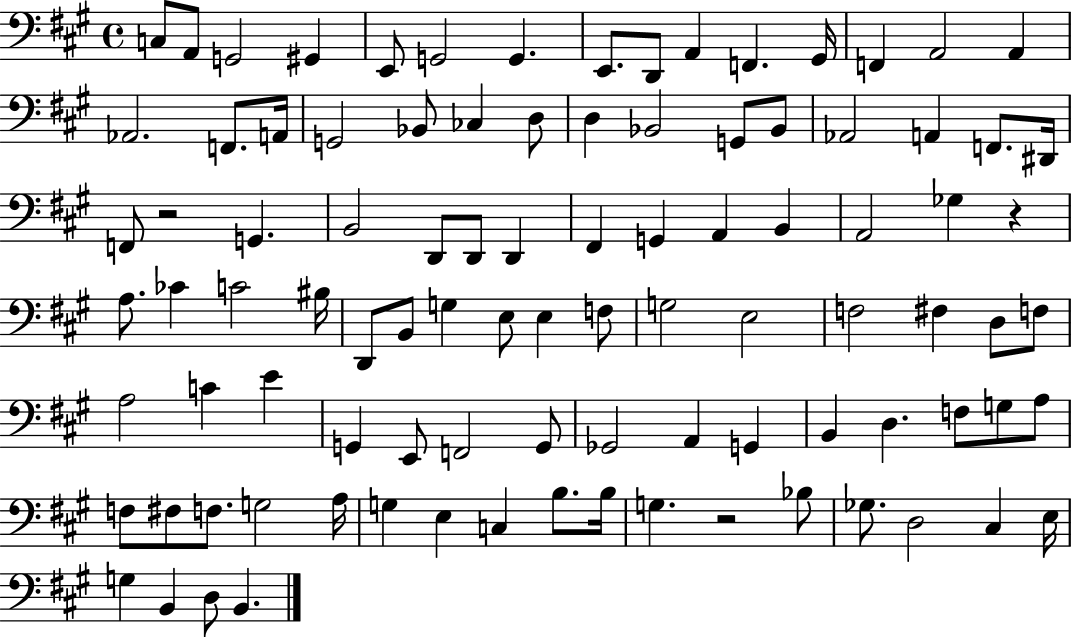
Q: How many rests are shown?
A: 3